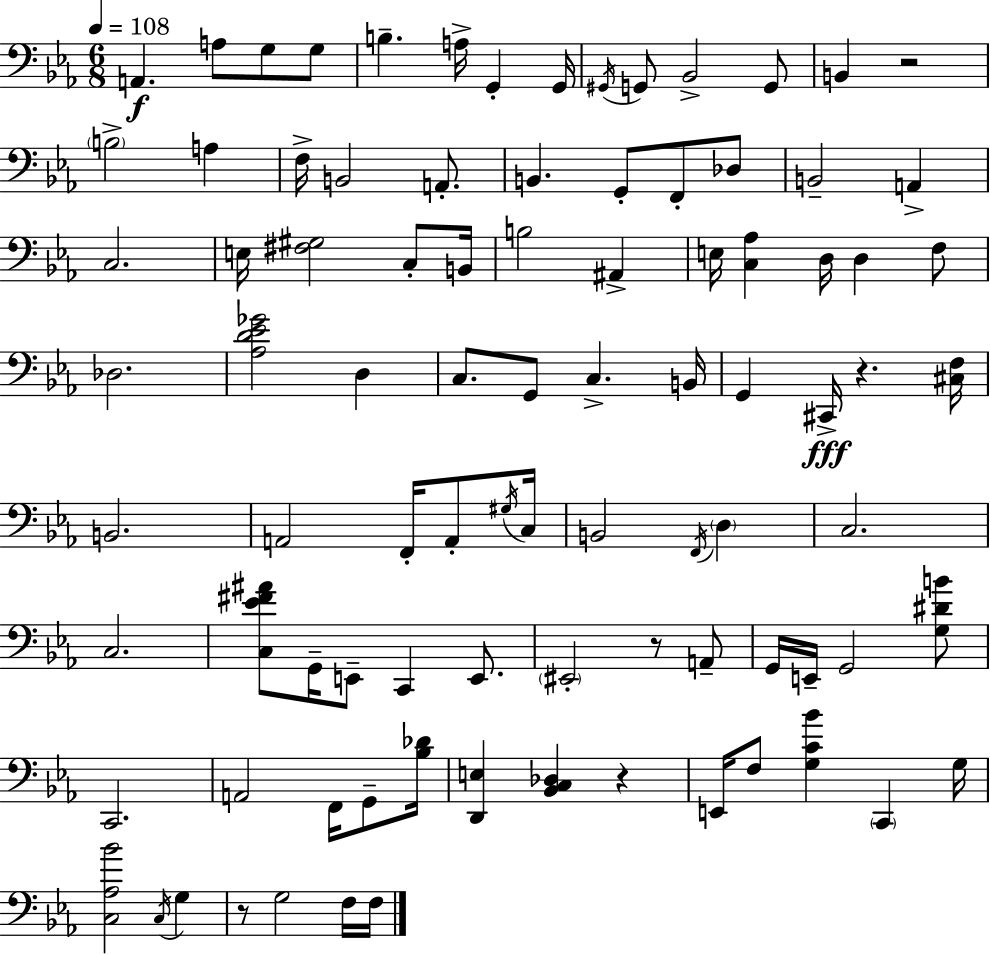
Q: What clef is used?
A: bass